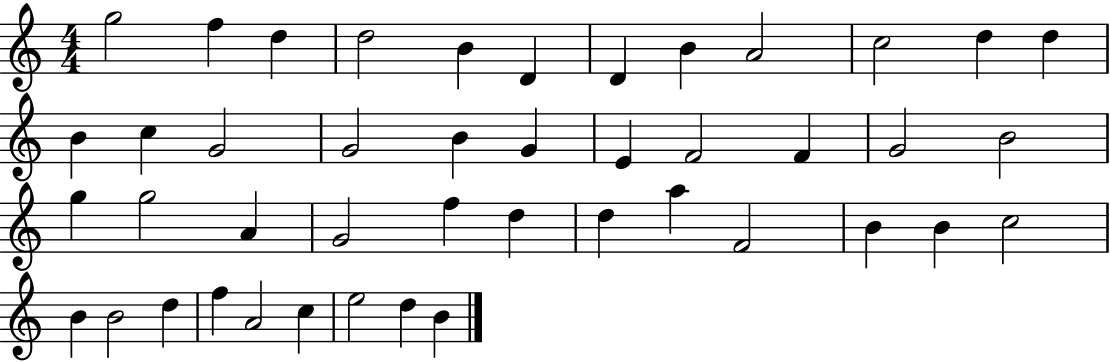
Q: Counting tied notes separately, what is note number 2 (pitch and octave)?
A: F5